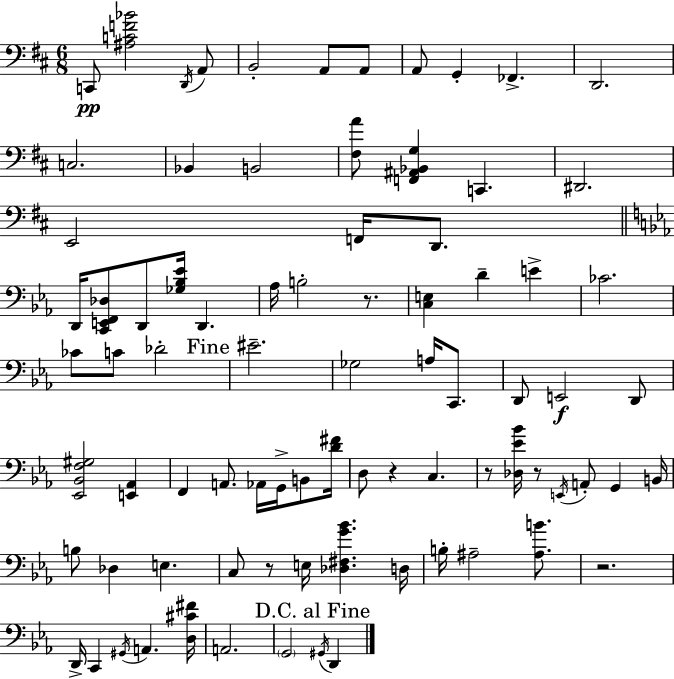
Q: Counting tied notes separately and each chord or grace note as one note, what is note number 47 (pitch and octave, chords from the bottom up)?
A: Ab2